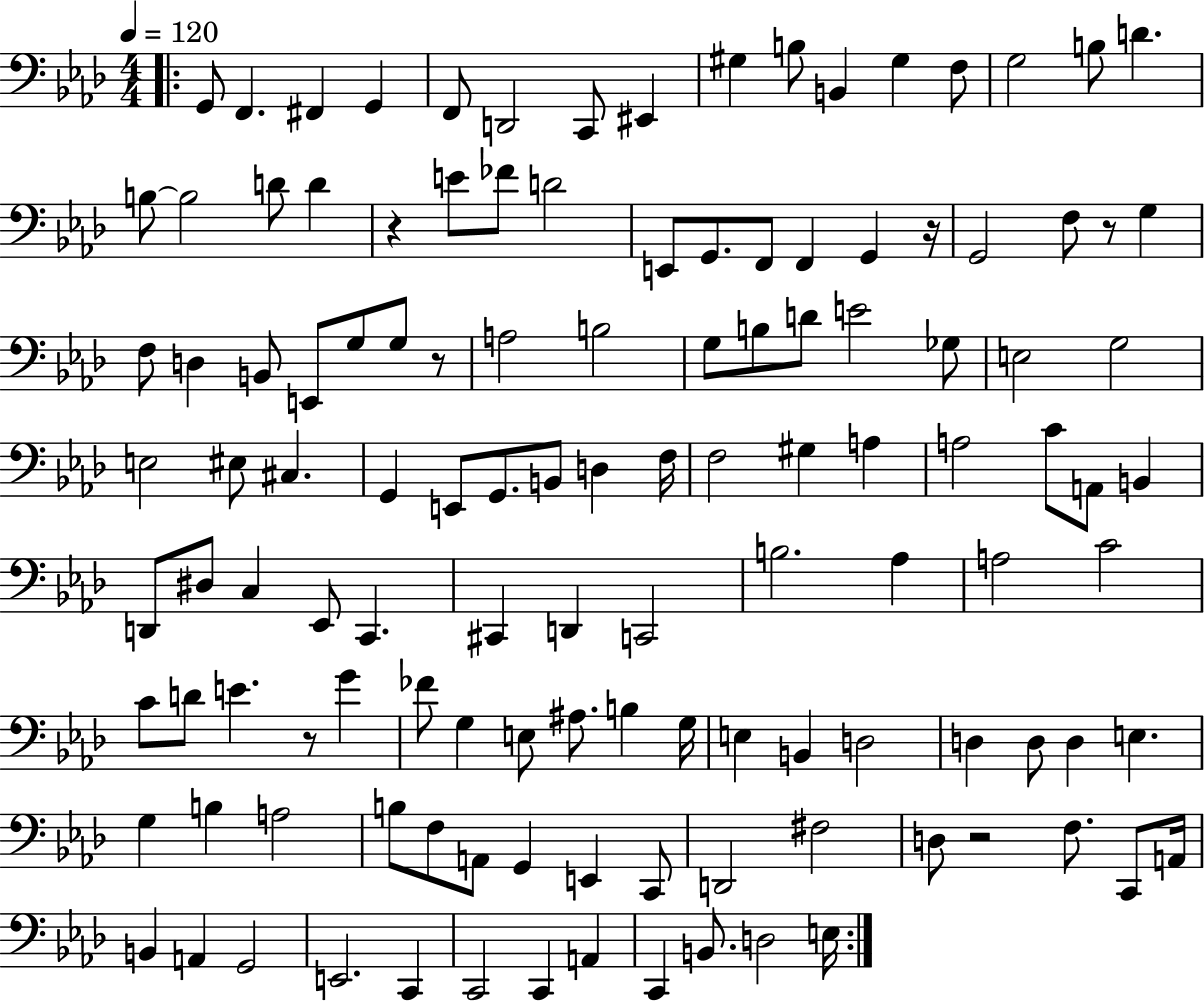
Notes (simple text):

G2/e F2/q. F#2/q G2/q F2/e D2/h C2/e E#2/q G#3/q B3/e B2/q G#3/q F3/e G3/h B3/e D4/q. B3/e B3/h D4/e D4/q R/q E4/e Fb4/e D4/h E2/e G2/e. F2/e F2/q G2/q R/s G2/h F3/e R/e G3/q F3/e D3/q B2/e E2/e G3/e G3/e R/e A3/h B3/h G3/e B3/e D4/e E4/h Gb3/e E3/h G3/h E3/h E#3/e C#3/q. G2/q E2/e G2/e. B2/e D3/q F3/s F3/h G#3/q A3/q A3/h C4/e A2/e B2/q D2/e D#3/e C3/q Eb2/e C2/q. C#2/q D2/q C2/h B3/h. Ab3/q A3/h C4/h C4/e D4/e E4/q. R/e G4/q Fb4/e G3/q E3/e A#3/e. B3/q G3/s E3/q B2/q D3/h D3/q D3/e D3/q E3/q. G3/q B3/q A3/h B3/e F3/e A2/e G2/q E2/q C2/e D2/h F#3/h D3/e R/h F3/e. C2/e A2/s B2/q A2/q G2/h E2/h. C2/q C2/h C2/q A2/q C2/q B2/e. D3/h E3/s